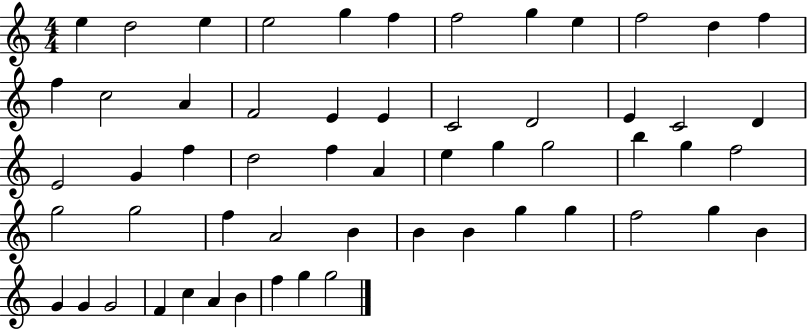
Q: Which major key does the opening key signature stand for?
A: C major